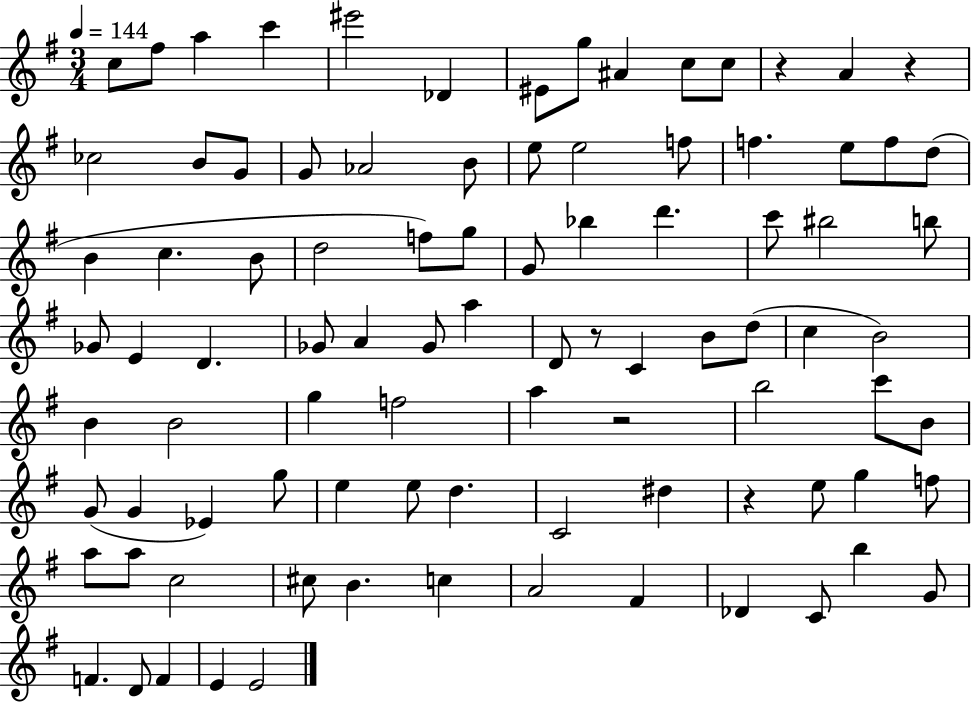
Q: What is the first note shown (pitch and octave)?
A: C5